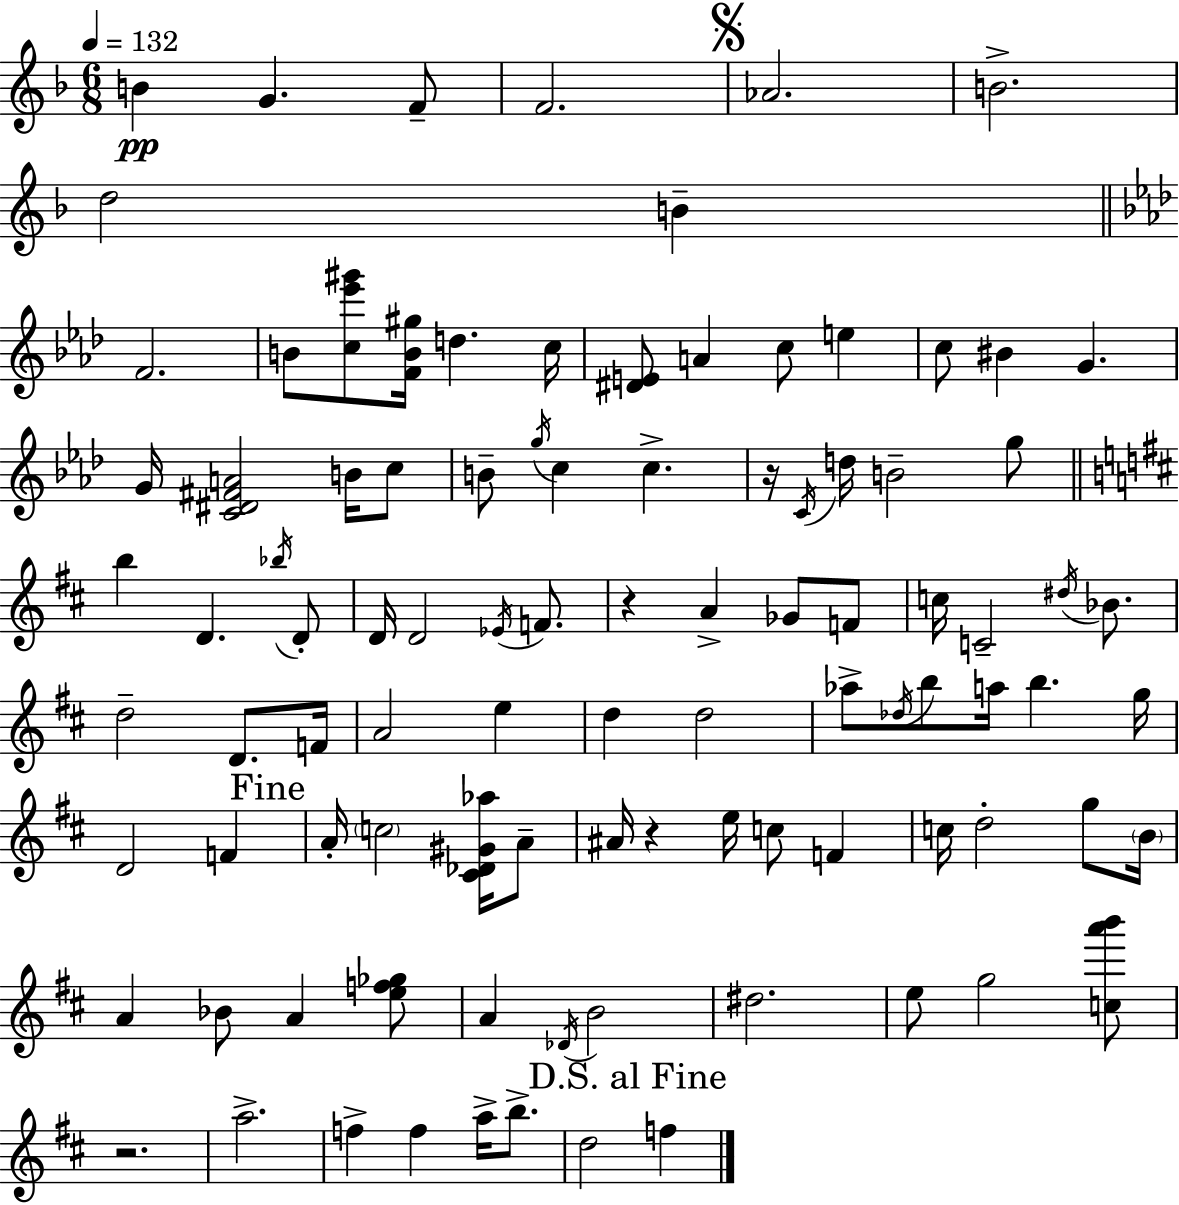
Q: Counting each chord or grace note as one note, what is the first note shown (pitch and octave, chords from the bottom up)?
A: B4